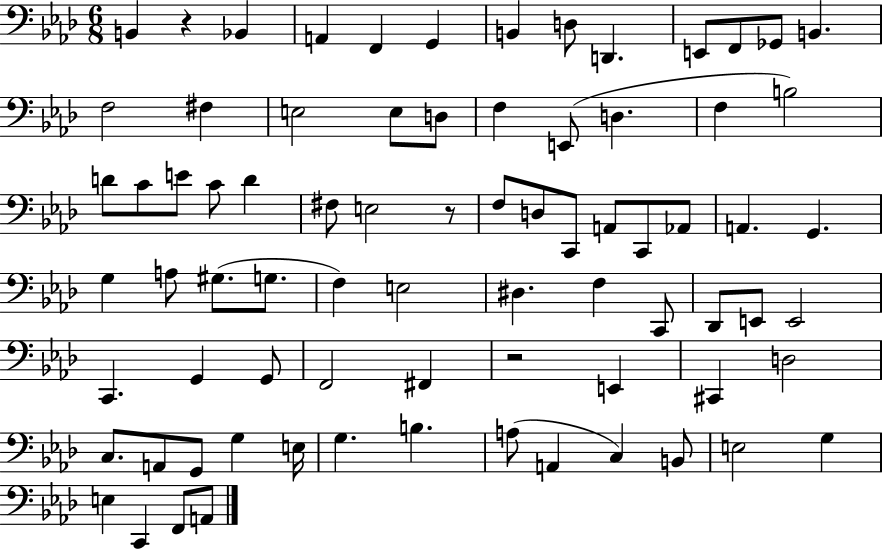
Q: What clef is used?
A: bass